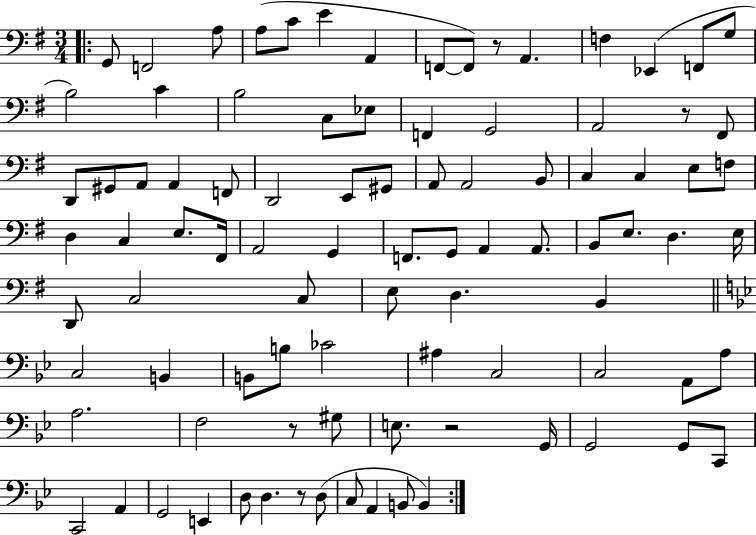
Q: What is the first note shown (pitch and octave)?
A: G2